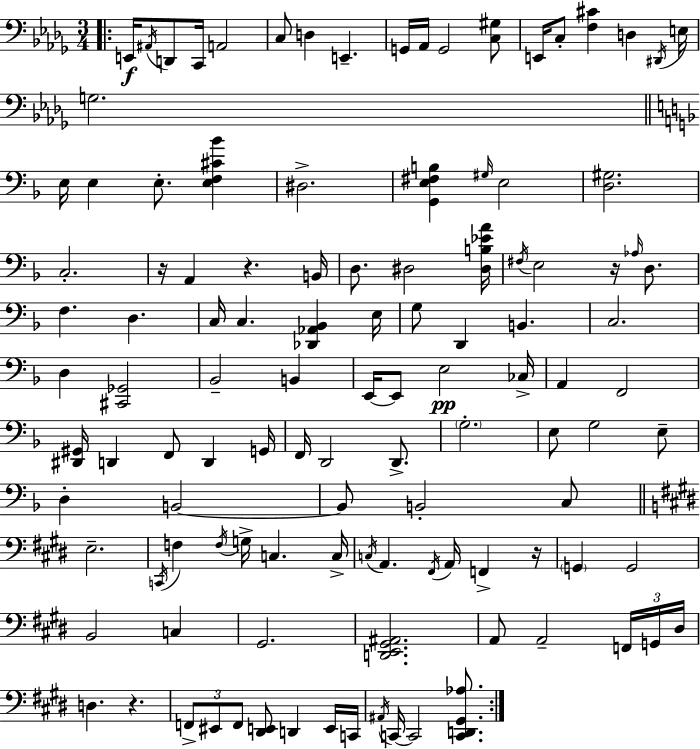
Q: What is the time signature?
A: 3/4